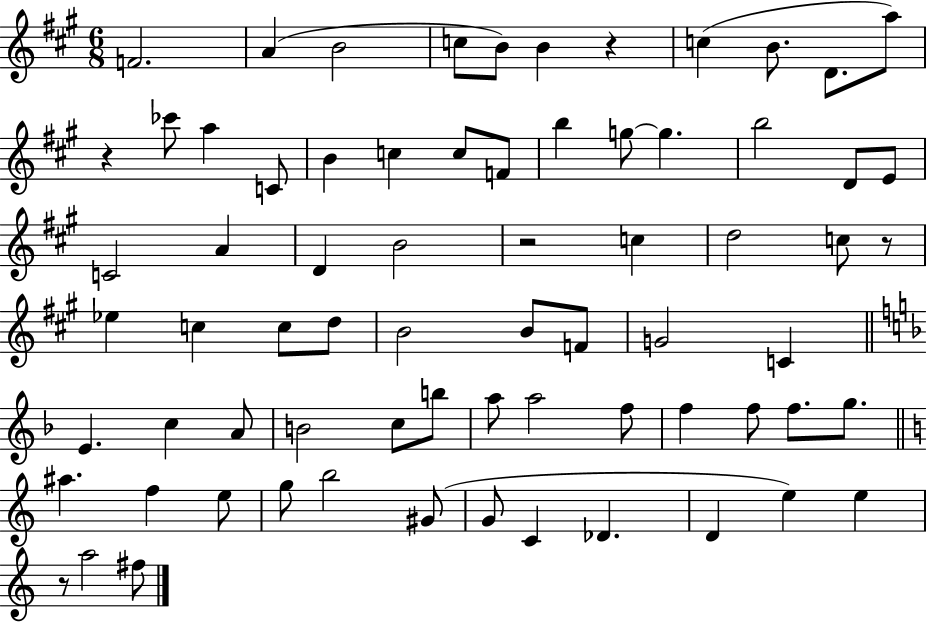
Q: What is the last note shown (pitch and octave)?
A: F#5